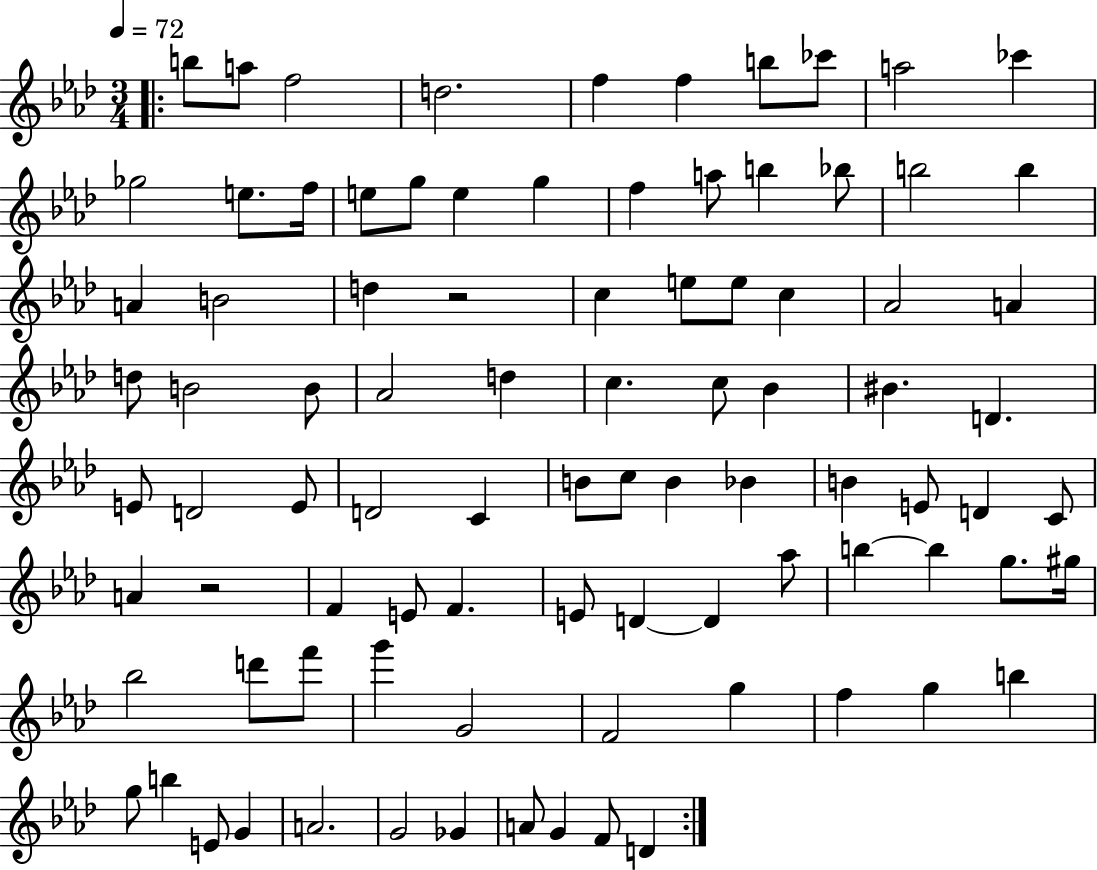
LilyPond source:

{
  \clef treble
  \numericTimeSignature
  \time 3/4
  \key aes \major
  \tempo 4 = 72
  \repeat volta 2 { \bar ".|:" b''8 a''8 f''2 | d''2. | f''4 f''4 b''8 ces'''8 | a''2 ces'''4 | \break ges''2 e''8. f''16 | e''8 g''8 e''4 g''4 | f''4 a''8 b''4 bes''8 | b''2 b''4 | \break a'4 b'2 | d''4 r2 | c''4 e''8 e''8 c''4 | aes'2 a'4 | \break d''8 b'2 b'8 | aes'2 d''4 | c''4. c''8 bes'4 | bis'4. d'4. | \break e'8 d'2 e'8 | d'2 c'4 | b'8 c''8 b'4 bes'4 | b'4 e'8 d'4 c'8 | \break a'4 r2 | f'4 e'8 f'4. | e'8 d'4~ d'4 aes''8 | b''4~ b''4 g''8. gis''16 | \break bes''2 d'''8 f'''8 | g'''4 g'2 | f'2 g''4 | f''4 g''4 b''4 | \break g''8 b''4 e'8 g'4 | a'2. | g'2 ges'4 | a'8 g'4 f'8 d'4 | \break }
}